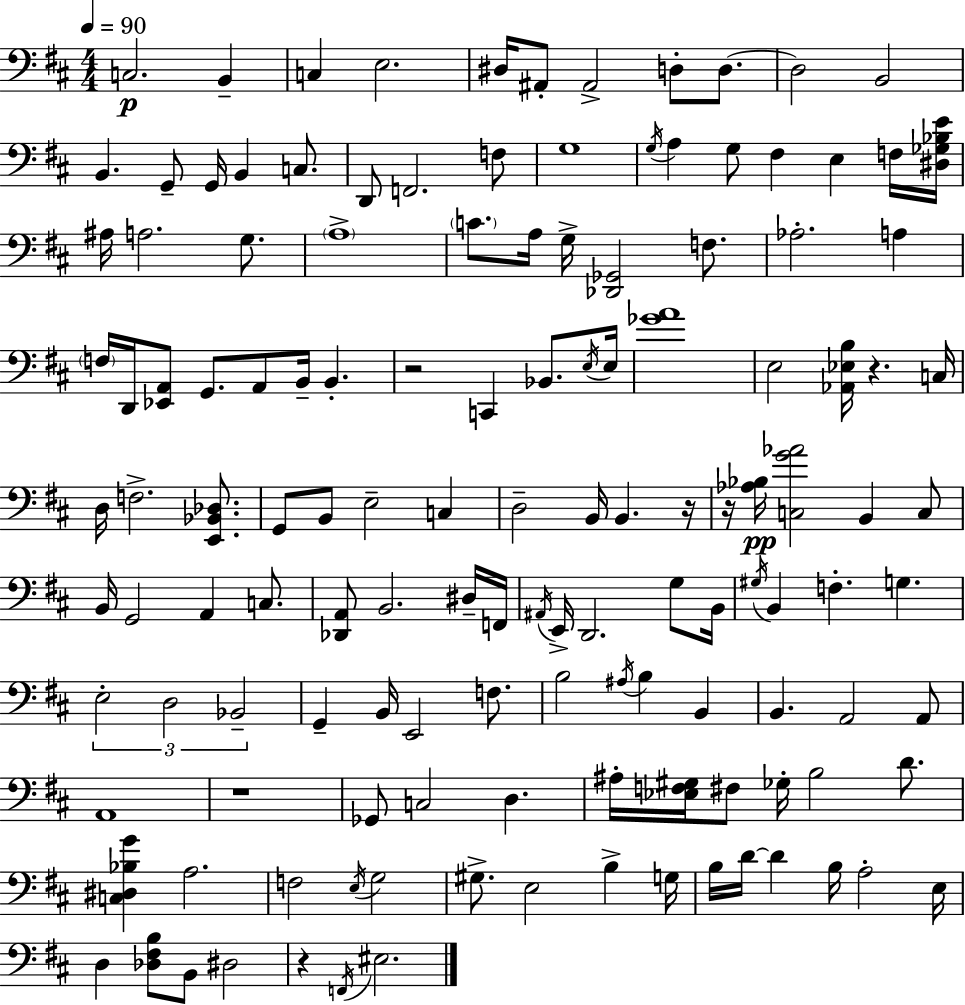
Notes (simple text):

C3/h. B2/q C3/q E3/h. D#3/s A#2/e A#2/h D3/e D3/e. D3/h B2/h B2/q. G2/e G2/s B2/q C3/e. D2/e F2/h. F3/e G3/w {G3/s} A3/q G3/e F#3/q E3/q F3/s [D#3,Gb3,Bb3,E4]/s A#3/s A3/h. G3/e. A3/w C4/e. A3/s G3/s [Db2,Gb2]/h F3/e. Ab3/h. A3/q F3/s D2/s [Eb2,A2]/e G2/e. A2/e B2/s B2/q. R/h C2/q Bb2/e. {E3/s} E3/s [Gb4,A4]/w E3/h [Ab2,Eb3,B3]/s R/q. C3/s D3/s F3/h. [E2,Bb2,Db3]/e. G2/e B2/e E3/h C3/q D3/h B2/s B2/q. R/s R/s [Ab3,Bb3]/s [C3,G4,Ab4]/h B2/q C3/e B2/s G2/h A2/q C3/e. [Db2,A2]/e B2/h. D#3/s F2/s {A#2/s} E2/s D2/h. G3/e B2/s {G#3/s} B2/q F3/q. G3/q. 3(E3/h D3/h Bb2/h) G2/q B2/s E2/h F3/e. B3/h {A#3/s} B3/q B2/q B2/q. A2/h A2/e A2/w R/w Gb2/e C3/h D3/q. A#3/s [Eb3,F3,G#3]/s F#3/e Gb3/s B3/h D4/e. [C3,D#3,Bb3,G4]/q A3/h. F3/h {E3/s} G3/h G#3/e. E3/h B3/q G3/s B3/s D4/s D4/q B3/s A3/h E3/s D3/q [Db3,F#3,B3]/e B2/e D#3/h R/q {F2/s} E#3/h.